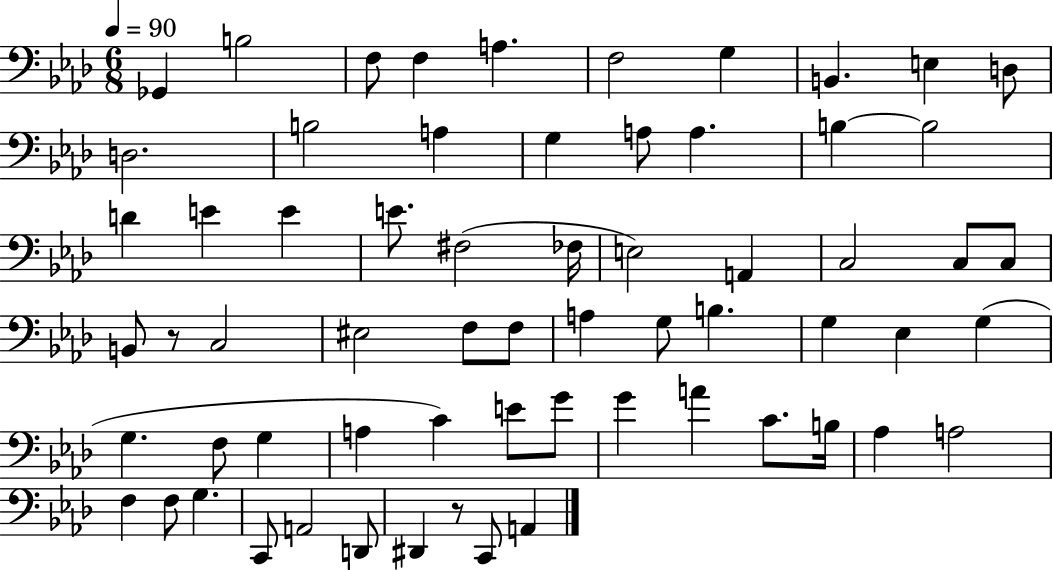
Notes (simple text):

Gb2/q B3/h F3/e F3/q A3/q. F3/h G3/q B2/q. E3/q D3/e D3/h. B3/h A3/q G3/q A3/e A3/q. B3/q B3/h D4/q E4/q E4/q E4/e. F#3/h Fb3/s E3/h A2/q C3/h C3/e C3/e B2/e R/e C3/h E#3/h F3/e F3/e A3/q G3/e B3/q. G3/q Eb3/q G3/q G3/q. F3/e G3/q A3/q C4/q E4/e G4/e G4/q A4/q C4/e. B3/s Ab3/q A3/h F3/q F3/e G3/q. C2/e A2/h D2/e D#2/q R/e C2/e A2/q